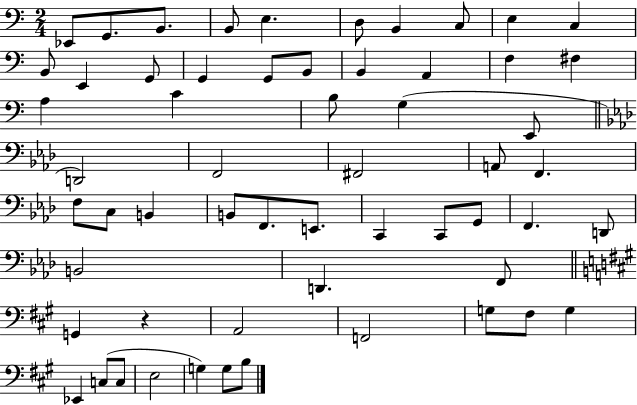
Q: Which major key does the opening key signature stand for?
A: C major